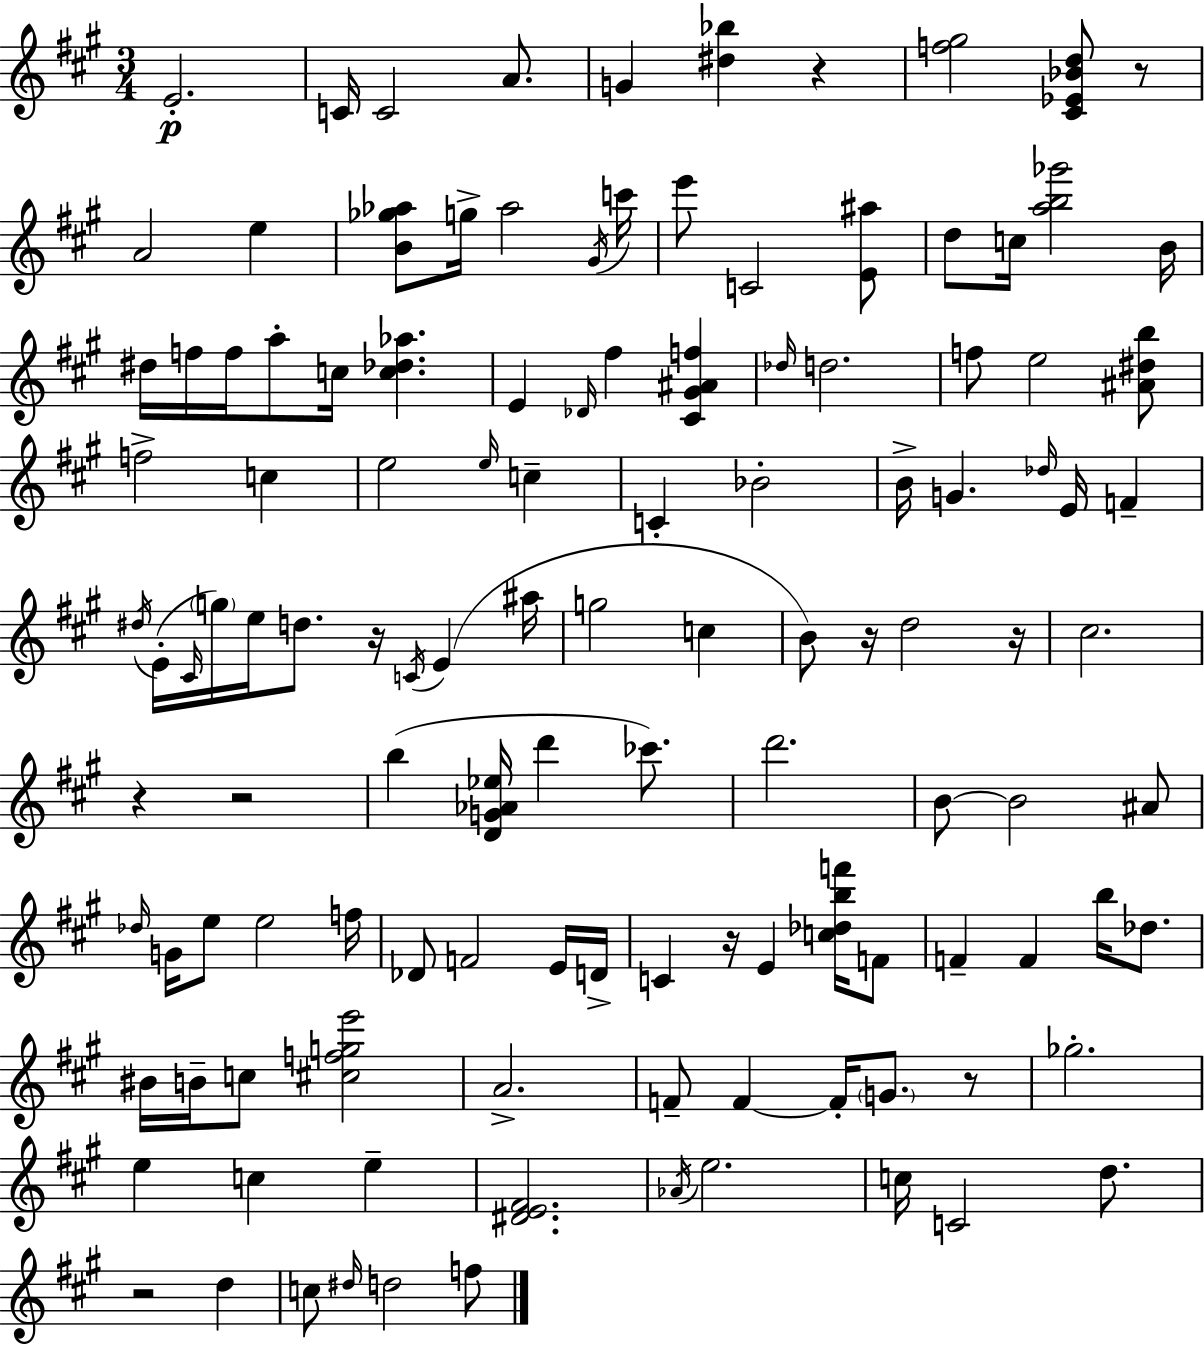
X:1
T:
M:3/4
L:1/8
K:A
!p!.E6 | =C/2 =C4 A3/2 | =G2 [^d_b]2 z2 | [=fg]4 [C_E_Bd] z |
A4 e2 | [B_g_a] !accent!=g/2 _a4 {/^G/2} =c'/2 | e' =C4 [E^a] | d =c/2 [ab_g']4 B/2 |
^d/2 =f/2 =f/2 .a =c/2 [=c_d_a]3 | E2 {_D/2} f2 [CG^A=f]2 | {_d/2} =d6 | =f e4 [^A^db] |
!accent!=f4 =c2 | e4 {e/2} !tenuto!=c2 | .=C2 ._B4 | !accent!B/2 =G3 {_d/2} E/2 !tenuto!=F2 |
{/^d/2} (.E/2 {C/2} =g/2) e/2 =d3/2 z/2 {/=C/2} (E2 ^a/2 | =g4 =c2 | B) z/2 d4 z/2 | c6 |
z2 z4 | (b2 [D=G_A_e]/2 d'2 _c'3/2) | d'6 | B- B4 ^A |
{_d/2} =G/2 e e4 =f/2 | _D =F4 E/2 !accent!=D/2 | =C2 z/2 E2 [=c_db=f']/2 =F | !tenuto!=F2 =F2 b/2 _d3/2 |
^B/2 !tenuto!=B/2 =c [^c=f=ge']4 | !accent!A6 | !tenuto!=F =F2- .=F/2 =G3/2 z | ._g6 |
e2 =c2 !tenuto!e2 | [^DEF]6 | {/_A/2} e6 | =c/2 =C4 d3/2 |
z4 d2 | =c {^d/2} =d4 =f |]